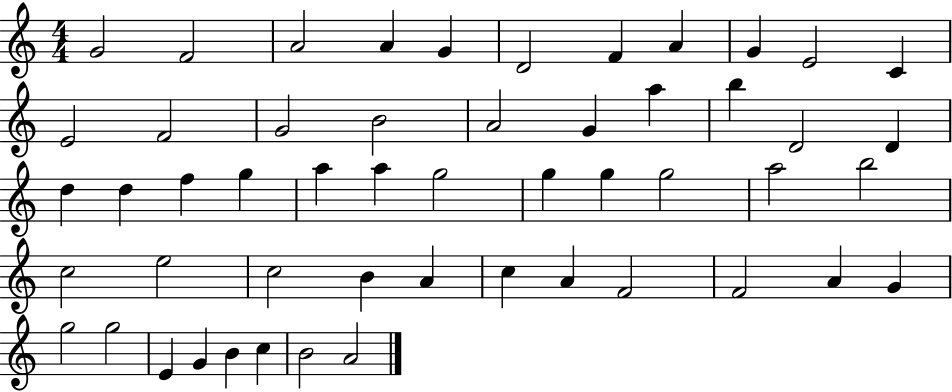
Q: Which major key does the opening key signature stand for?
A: C major